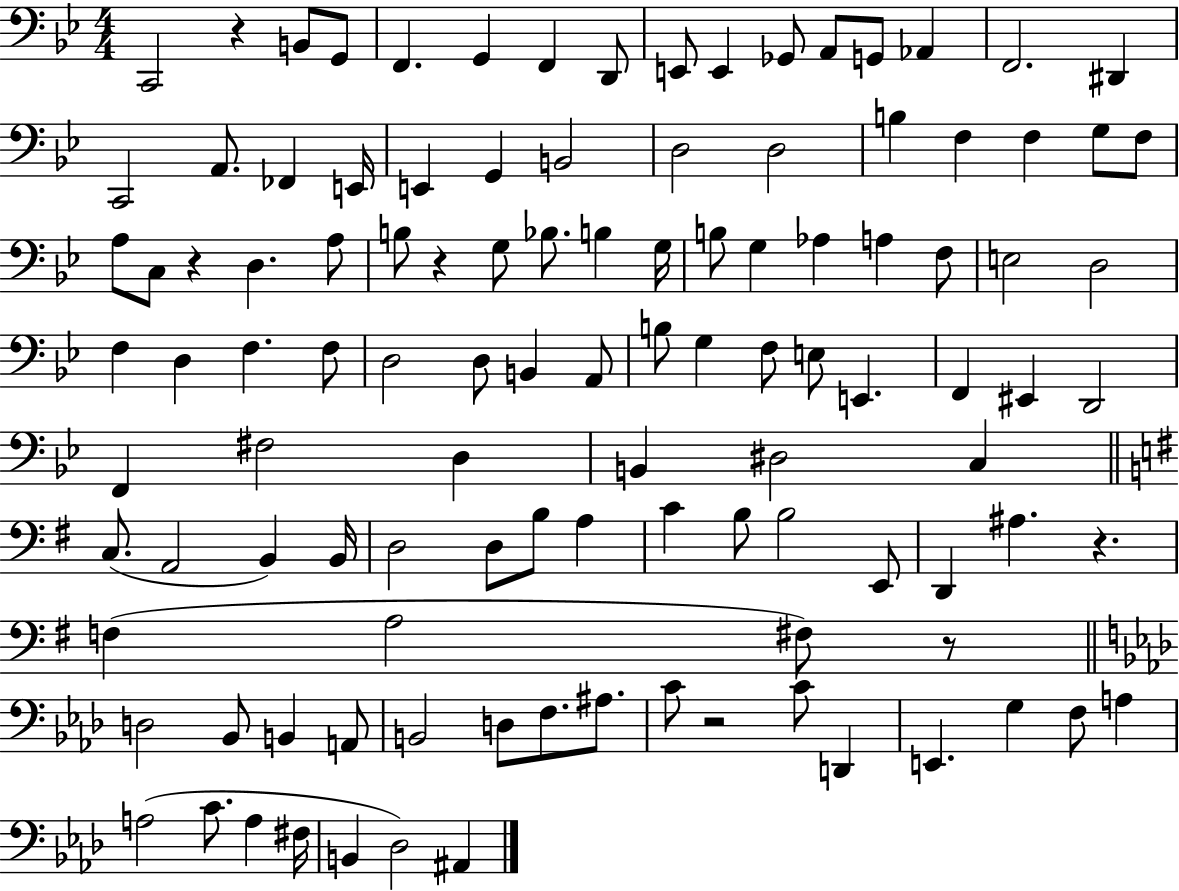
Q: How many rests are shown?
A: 6